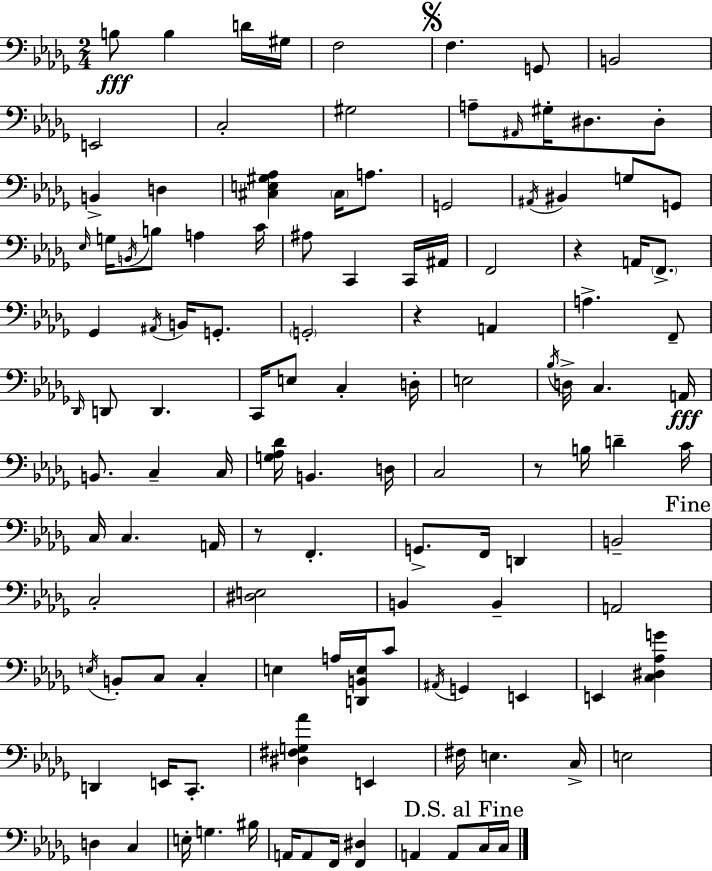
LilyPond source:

{
  \clef bass
  \numericTimeSignature
  \time 2/4
  \key bes \minor
  b8\fff b4 d'16 gis16 | f2 | \mark \markup { \musicglyph "scripts.segno" } f4. g,8 | b,2 | \break e,2 | c2-. | gis2 | a8-- \grace { ais,16 } gis16-. dis8. dis8-. | \break b,4-> d4 | <cis e gis aes>4 \parenthesize cis16 a8. | g,2 | \acciaccatura { ais,16 } bis,4 g8 g,8 | \break \grace { ees16 } g16 \acciaccatura { b,16 } b8 a4 c'16 | ais8 c,4 c,16 ais,16 | f,2 | r4 a,16 \parenthesize f,8.-> | \break ges,4 \acciaccatura { ais,16 } b,16 g,8.-. | \parenthesize g,2-. | r4 a,4 | a4.-> f,8-- | \break \grace { des,16 } d,8 d,4. | c,16 e8 c4-. d16-. | e2 | \acciaccatura { bes16 } d16-> c4. a,16\fff | \break b,8. c4-- c16 | <g aes des'>16 b,4. d16 | c2 | r8 b16 d'4-- c'16 | \break c16 c4. a,16 | r8 f,4.-. | g,8.-> f,16 d,4 | b,2-- | \break \once \override Score.RehearsalMark.break-visibility = #begin-of-line-invisible \once \override Score.RehearsalMark.self-alignment-X = #RIGHT \mark "Fine" c2-. | <dis e>2 | b,4 b,4-- | a,2 | \break \acciaccatura { e16 } b,8-. c8 c4-. | e4 a16 <d, b, e>16 c'8 | \acciaccatura { ais,16 } g,4 e,4 | e,4 <c dis aes g'>4 | \break d,4 e,16 c,8.-. | <dis fis g aes'>4 e,4 | fis16 e4. c16-> | e2 | \break d4 c4 | e16-. g4. bis16 | a,16 a,8 f,16 <f, dis>4 | a,4 a,8 c16 c16 | \break \once \override Score.RehearsalMark.break-visibility = #begin-of-line-invisible \once \override Score.RehearsalMark.self-alignment-X = #RIGHT \mark "D.S. al Fine" \bar "|."
}